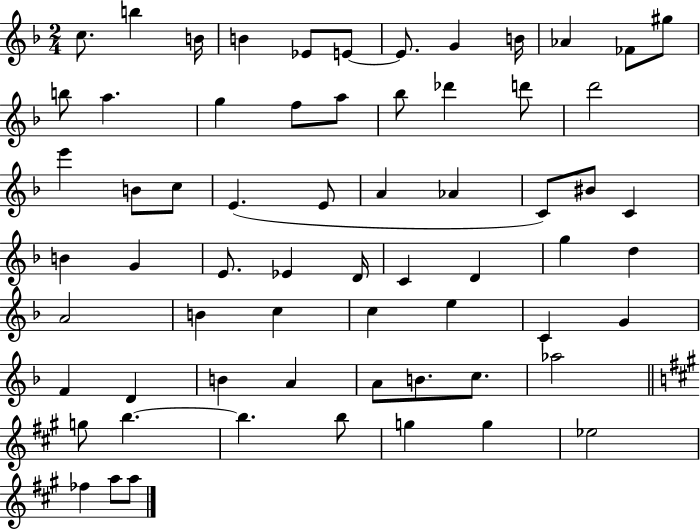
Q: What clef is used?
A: treble